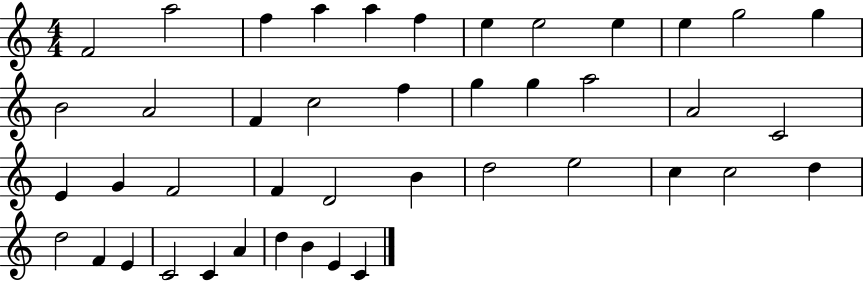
X:1
T:
M:4/4
L:1/8
K:C
F4 a4 | f2 a2 a2 f2 | e2 e4 e2 | e2 g4 g2 |
B4 A4 | F2 c4 f2 | g2 g2 a4 | A4 C4 |
E2 G2 F4 | F2 D4 B2 | d4 e4 | c2 c4 d2 |
d4 F2 E2 | C4 C2 A2 | d2 B2 E2 C2 |]